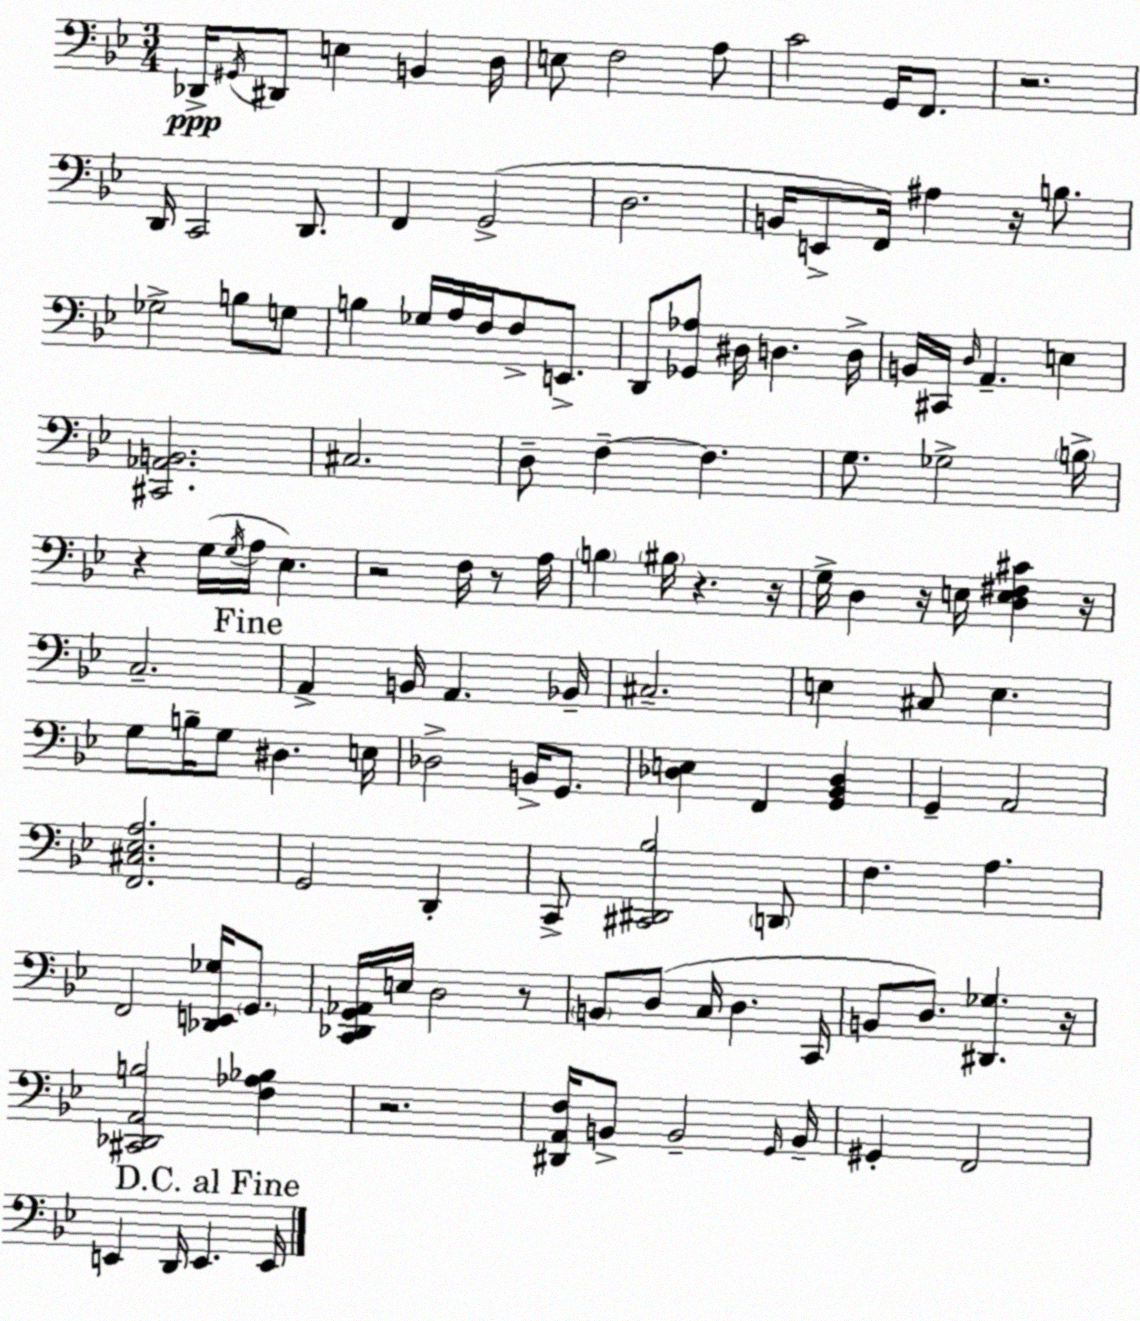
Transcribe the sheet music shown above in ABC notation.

X:1
T:
M:3/4
L:1/8
K:Bb clef=bass
!ppp!!accent!_D,,/2 {/^G,,/2} ^D,, =E,2 =B,,2 =D,/2 | =E, F,4 A, | C4 G,,/2 F,,3/2 | z6 |
D,,/2 C,,4 D,,3/2 | F,,2 (!accent!G,,4 | D,6 | =B,,/2 !accent!=E,, F,,/2) ^A,2 z/2 =B,3/2 |
!accent!_G,4 =B, =G, | =B,2 _G,/2 A,/2 F,/2 !accent!F, !accent!=E,,3/2 | D,, [_G,,_A,] ^D,/2 =D,3 !accent!=D,/2 | =B,,/2 ^C,,/2 {D,/2} !tenuto!A,,3 =E,2 |
[^C,,_A,,=B,,]6 | ^C,6 | !tenuto!D, !tenuto!F,2- F,3 | G,3/2 !accent!_G,4 !accent!=B,/2 |
z2 (G,/2 {/G,/2} A,/2 E,3) | z4 F,/2 z A,/2 | =B,2 ^B,/2 z3 z/2 | !accent!G,/2 D,2 z/2 =E,/2 [D,=E,^F,^C]2 z/2 |
!tenuto!C,6 "^Fine"| !accent!A,,2 =B,,/2 A,,3 !tenuto!_B,,/2 | !tenuto!^C,6 | =E,2 ^C, =E,3 |
G, !tenuto!=B,/2 G, ^D,3 =E,/2 | !accent!_D,4 !accent!=B,,/2 G,,3/2 | [_D,=E,]2 F,,2 [G,,B,,_D,]2 | !tenuto!G,,2 A,,4 |
[F,,^C,E,A,]6 | G,,4 .D,,2 | !accent!C,, [^C,,^D,,B,]4 =D,, | F,3 A,3 |
F,,4 [_D,,=E,,_G,]/2 =G,,3/2 | [C,,_D,,G,,_A,,]/2 =E,/2 =D,4 z | =B,, (D, C,/2 D,3 C,,/2 | =B,, D,3/2) [^D,,_G,]3 z/2 |
[^C,,_D,,A,,=B,]4 [F,_A,_B,]2 | z6 | [^D,,A,,F,]/2 !accent!=B,, !tenuto!=B,,4 {G,,/2} !tenuto!=B,,/2 | .^G,,2 F,,4 |
=E,,2 D,,/2 =E,,3 =E,,/2 "^D.C. al Fine"|]